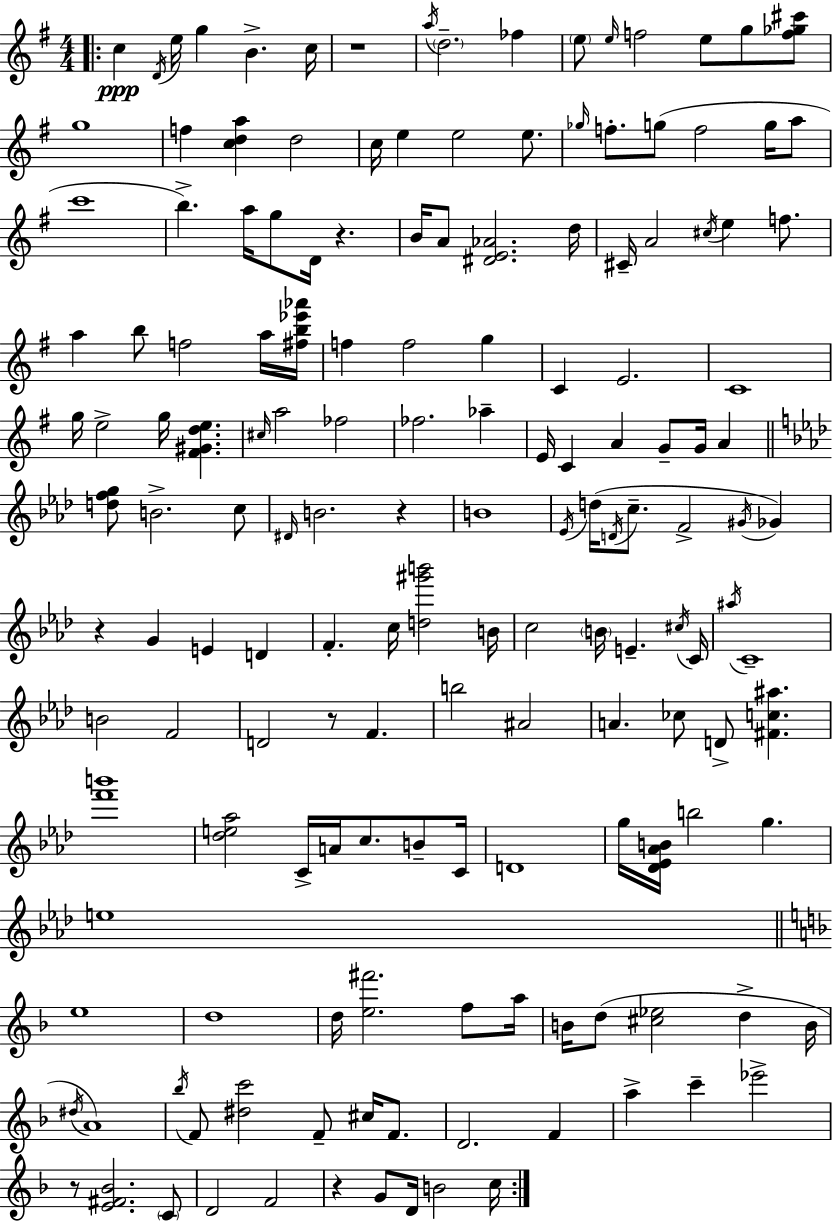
C5/q {D4/s} E5/s G5/q B4/q. C5/s R/w {A5/s} D5/h. Fb5/q E5/e {E5/s} F5/h E5/e G5/e [F5,Gb5,C#6]/e G5/w F5/q [C5,D5,A5]/q D5/h C5/s E5/q E5/h E5/e. {Gb5/s} F5/e. G5/e F5/h G5/s A5/e C6/w B5/q. A5/s G5/e D4/s R/q. B4/s A4/e [D#4,E4,Ab4]/h. D5/s C#4/s A4/h {C#5/s} E5/q F5/e. A5/q B5/e F5/h A5/s [F#5,B5,Eb6,Ab6]/s F5/q F5/h G5/q C4/q E4/h. C4/w G5/s E5/h G5/s [F#4,G#4,D5,E5]/q. {C#5/s} A5/h Fb5/h Fb5/h. Ab5/q E4/s C4/q A4/q G4/e G4/s A4/q [D5,F5,G5]/e B4/h. C5/e {D#4/s} B4/h. R/q B4/w {Eb4/s} D5/s {D4/s} C5/e. F4/h {G#4/s} Gb4/q R/q G4/q E4/q D4/q F4/q. C5/s [D5,G#6,B6]/h B4/s C5/h B4/s E4/q. {C#5/s} C4/s {A#5/s} C4/w B4/h F4/h D4/h R/e F4/q. B5/h A#4/h A4/q. Cb5/e D4/e [F#4,C5,A#5]/q. [F6,B6]/w [Db5,E5,Ab5]/h C4/s A4/s C5/e. B4/e C4/s D4/w G5/s [Db4,Eb4,Ab4,B4]/s B5/h G5/q. E5/w E5/w D5/w D5/s [E5,F#6]/h. F5/e A5/s B4/s D5/e [C#5,Eb5]/h D5/q B4/s {D#5/s} A4/w {Bb5/s} F4/e [D#5,C6]/h F4/e C#5/s F4/e. D4/h. F4/q A5/q C6/q Eb6/h R/e [E4,F#4,Bb4]/h. C4/e D4/h F4/h R/q G4/e D4/s B4/h C5/s